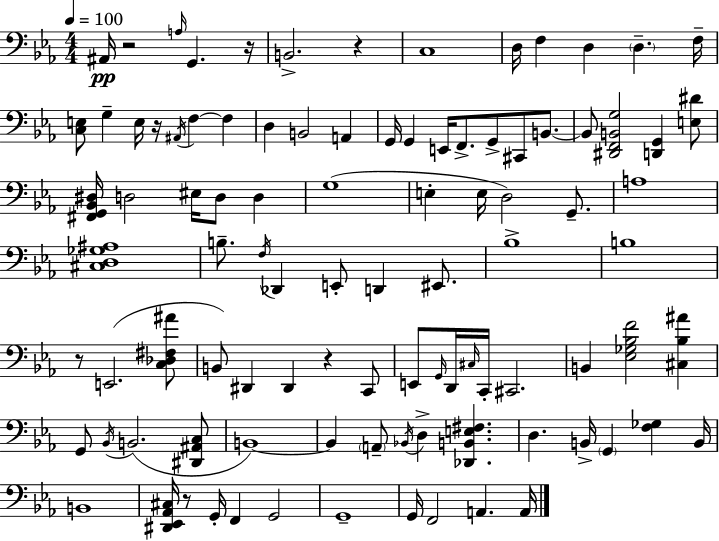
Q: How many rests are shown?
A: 7